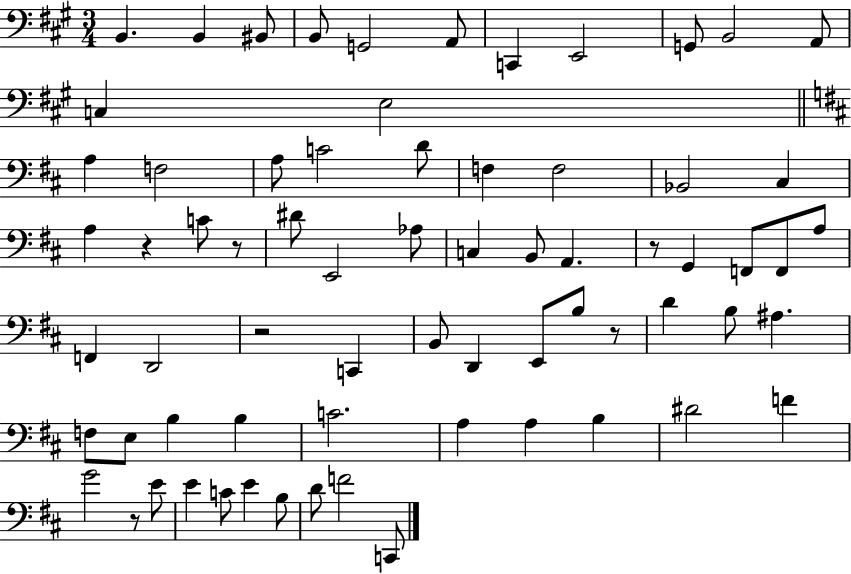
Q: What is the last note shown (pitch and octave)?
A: C2